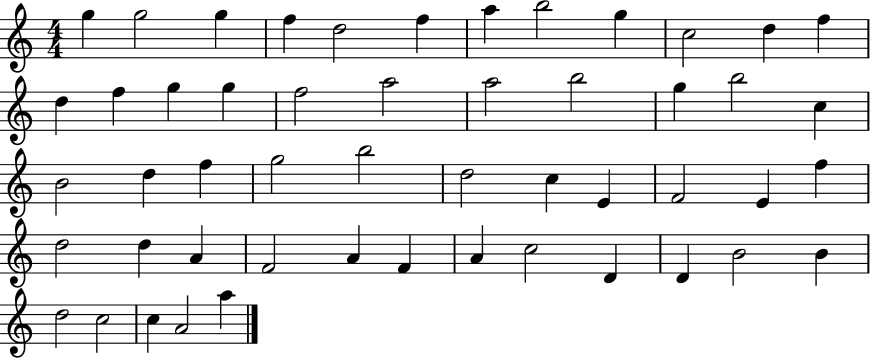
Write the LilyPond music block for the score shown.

{
  \clef treble
  \numericTimeSignature
  \time 4/4
  \key c \major
  g''4 g''2 g''4 | f''4 d''2 f''4 | a''4 b''2 g''4 | c''2 d''4 f''4 | \break d''4 f''4 g''4 g''4 | f''2 a''2 | a''2 b''2 | g''4 b''2 c''4 | \break b'2 d''4 f''4 | g''2 b''2 | d''2 c''4 e'4 | f'2 e'4 f''4 | \break d''2 d''4 a'4 | f'2 a'4 f'4 | a'4 c''2 d'4 | d'4 b'2 b'4 | \break d''2 c''2 | c''4 a'2 a''4 | \bar "|."
}